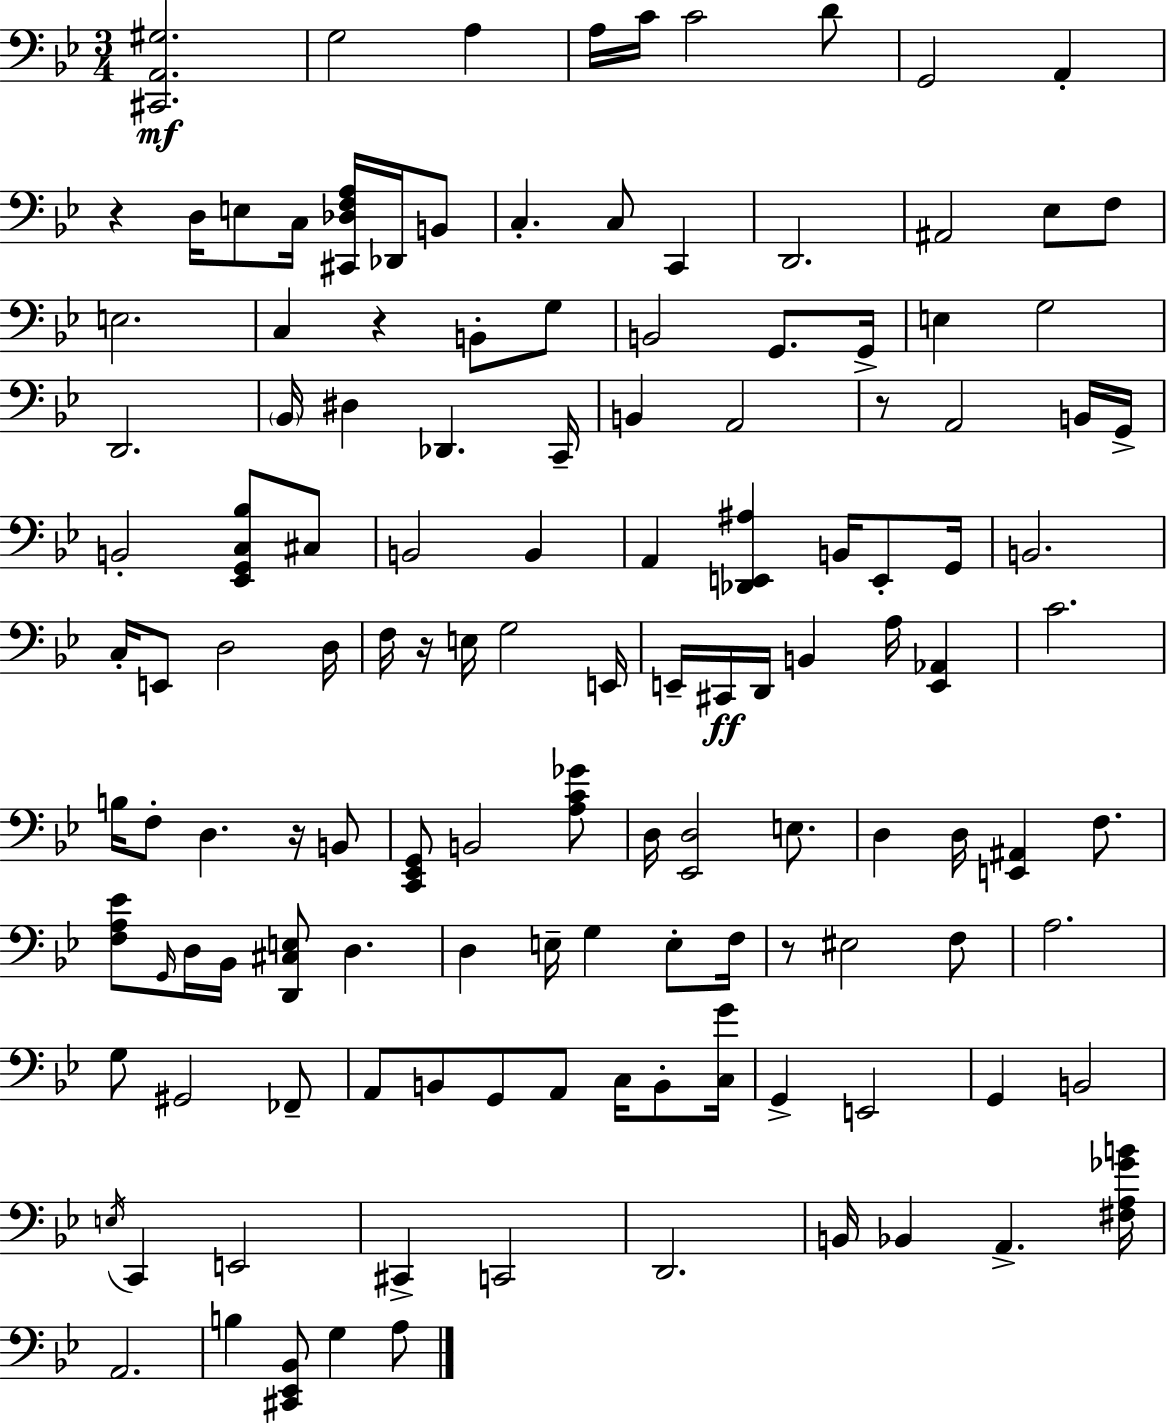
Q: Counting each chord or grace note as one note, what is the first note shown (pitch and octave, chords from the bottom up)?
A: [C#2,A2,G#3]